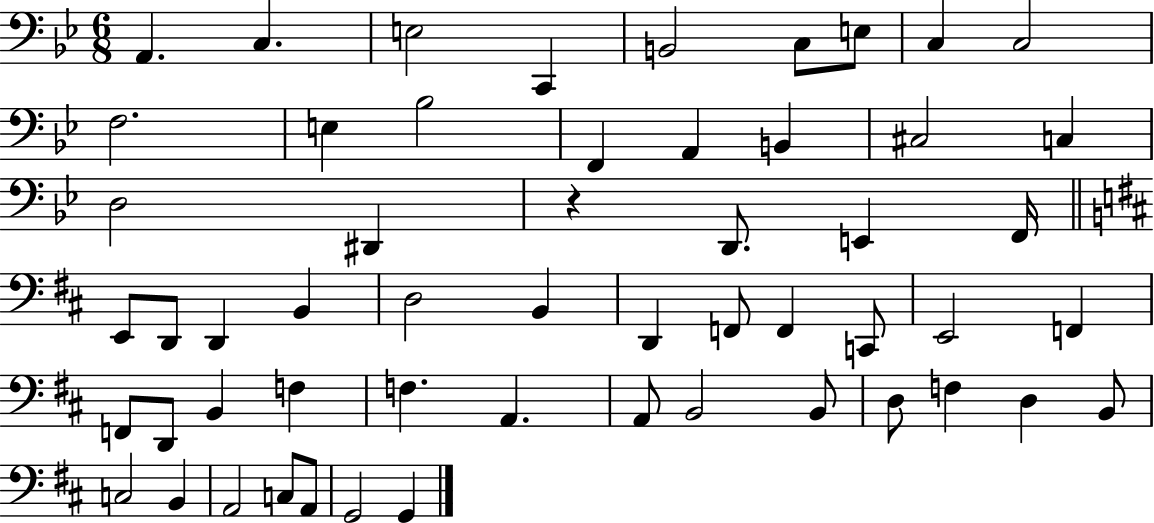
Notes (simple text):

A2/q. C3/q. E3/h C2/q B2/h C3/e E3/e C3/q C3/h F3/h. E3/q Bb3/h F2/q A2/q B2/q C#3/h C3/q D3/h D#2/q R/q D2/e. E2/q F2/s E2/e D2/e D2/q B2/q D3/h B2/q D2/q F2/e F2/q C2/e E2/h F2/q F2/e D2/e B2/q F3/q F3/q. A2/q. A2/e B2/h B2/e D3/e F3/q D3/q B2/e C3/h B2/q A2/h C3/e A2/e G2/h G2/q